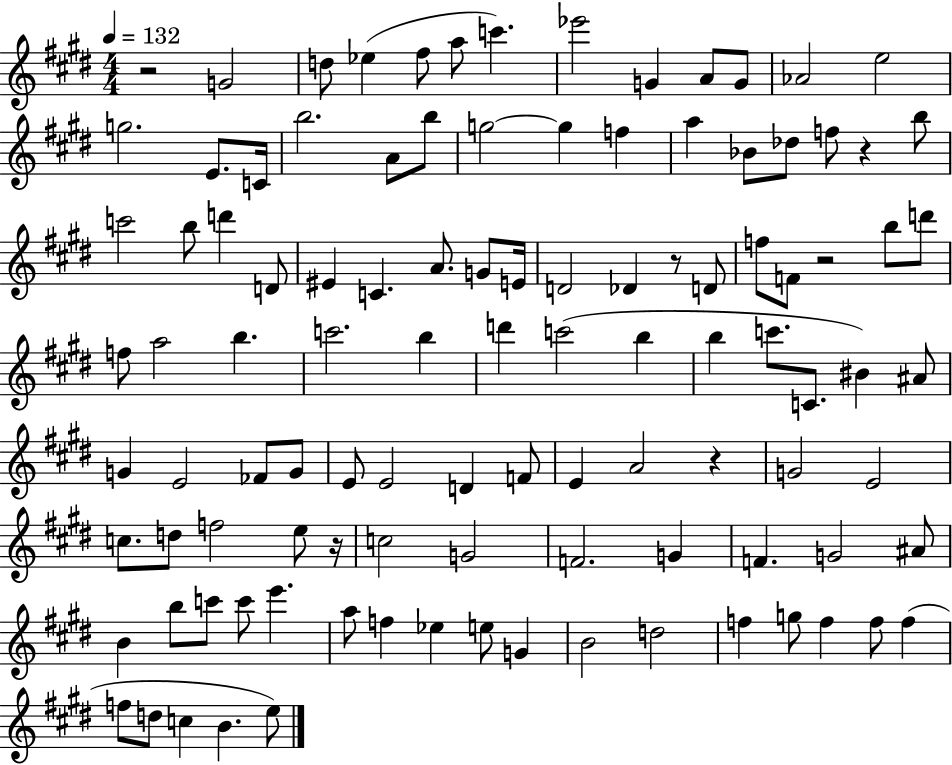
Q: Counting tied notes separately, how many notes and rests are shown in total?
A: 106